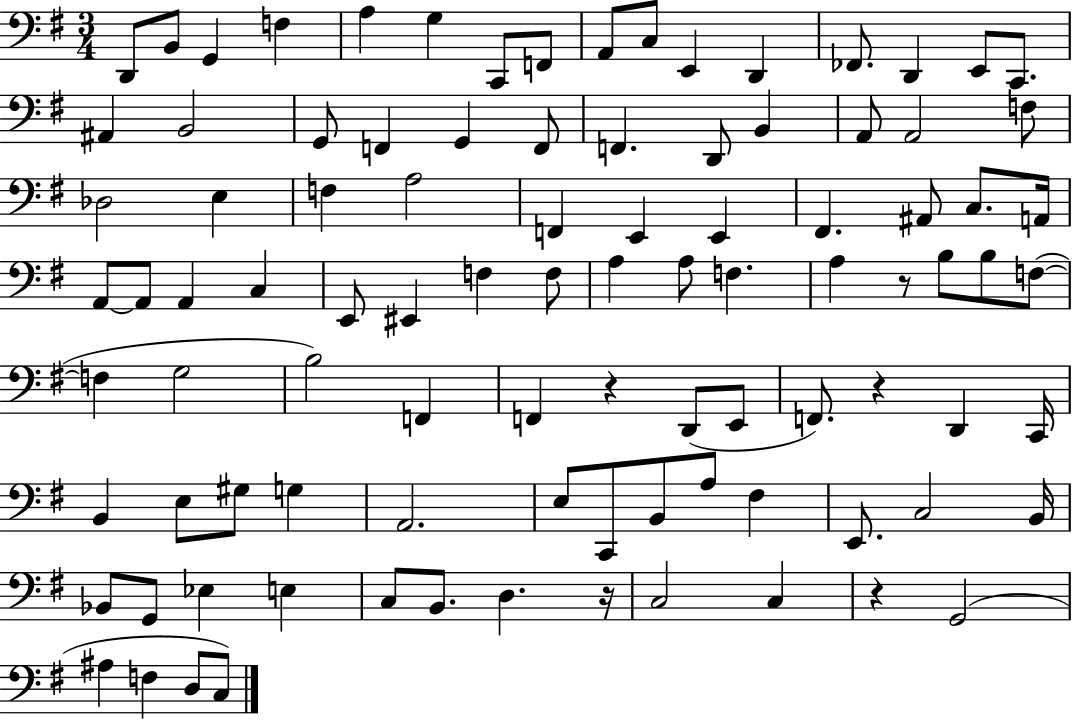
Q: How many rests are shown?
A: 5